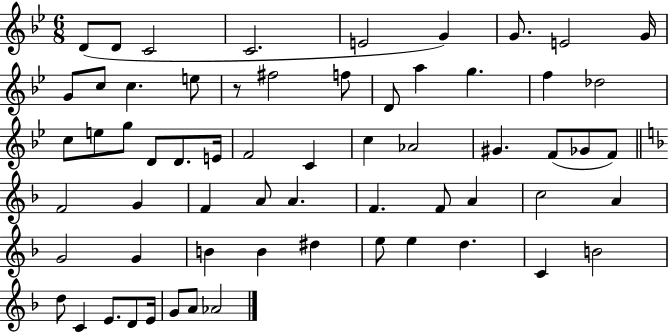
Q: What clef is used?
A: treble